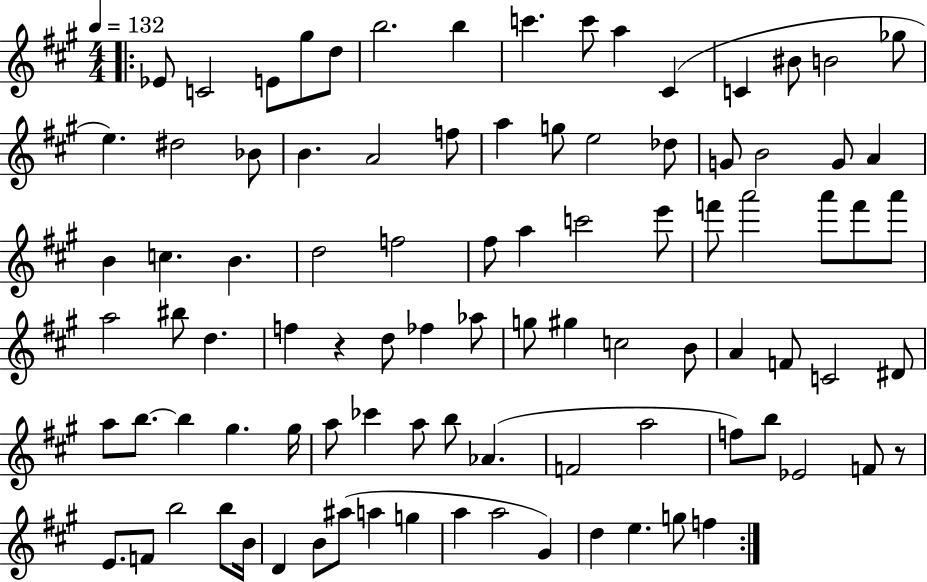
X:1
T:
M:4/4
L:1/8
Q:1/4=132
K:A
|: _E =C4 =E g d | b6 b2 | =c'3 =c' a2 (^C2 | =C2 ^B =B4 _g |
e3) ^d4 _B | B3 A4 =f | a2 =g e4 _d | =G B4 =G A2 |
B2 =c3 B3 | d4 =f4 | f a2 =c'4 e' | =f' a'4 a' =f' a' |
a4 ^b d3 | =f2 z2 d _f2 _a | =g ^g2 =c4 B | A2 =F =C4 ^D |
a b3/2- b2 g3 g/2 | a _c'2 a b (_A3 | =F4 a4 | =f) b _E4 =F z |
E3/2 =F b4 b B/2 | D2 B (^a =a2 =g2 | a2 a4 G2) | d2 e3 =g =f2 :|